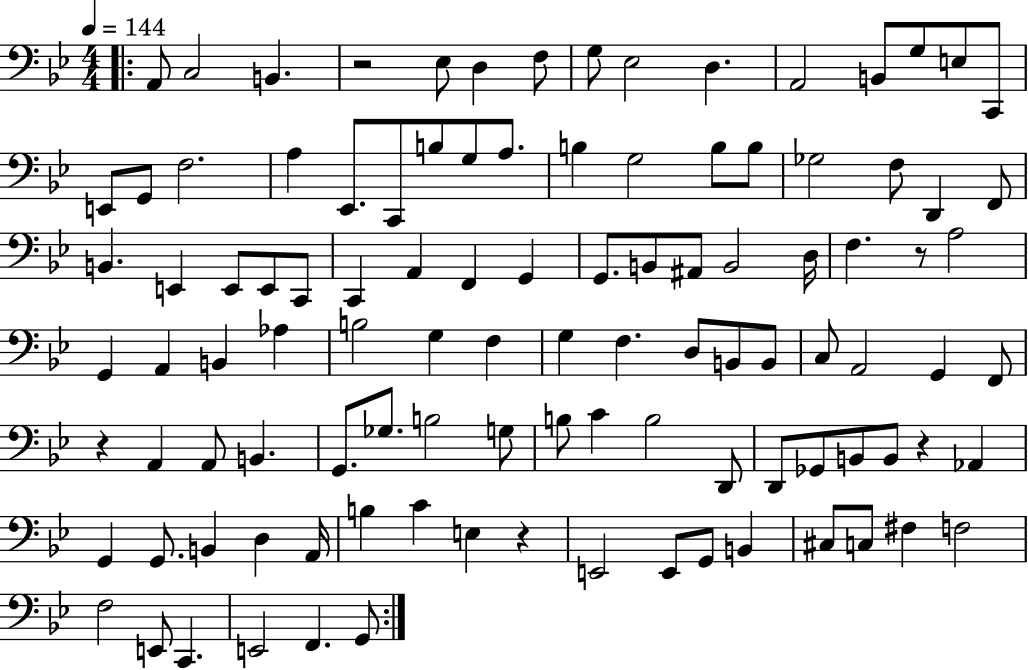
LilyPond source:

{
  \clef bass
  \numericTimeSignature
  \time 4/4
  \key bes \major
  \tempo 4 = 144
  \repeat volta 2 { \bar ".|:" a,8 c2 b,4. | r2 ees8 d4 f8 | g8 ees2 d4. | a,2 b,8 g8 e8 c,8 | \break e,8 g,8 f2. | a4 ees,8. c,8 b8 g8 a8. | b4 g2 b8 b8 | ges2 f8 d,4 f,8 | \break b,4. e,4 e,8 e,8 c,8 | c,4 a,4 f,4 g,4 | g,8. b,8 ais,8 b,2 d16 | f4. r8 a2 | \break g,4 a,4 b,4 aes4 | b2 g4 f4 | g4 f4. d8 b,8 b,8 | c8 a,2 g,4 f,8 | \break r4 a,4 a,8 b,4. | g,8. ges8. b2 g8 | b8 c'4 b2 d,8 | d,8 ges,8 b,8 b,8 r4 aes,4 | \break g,4 g,8. b,4 d4 a,16 | b4 c'4 e4 r4 | e,2 e,8 g,8 b,4 | cis8 c8 fis4 f2 | \break f2 e,8 c,4. | e,2 f,4. g,8 | }
}